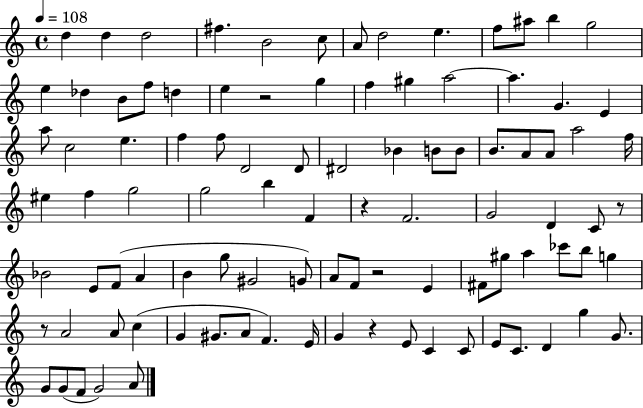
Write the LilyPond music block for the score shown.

{
  \clef treble
  \time 4/4
  \defaultTimeSignature
  \key c \major
  \tempo 4 = 108
  d''4 d''4 d''2 | fis''4. b'2 c''8 | a'8 d''2 e''4. | f''8 ais''8 b''4 g''2 | \break e''4 des''4 b'8 f''8 d''4 | e''4 r2 g''4 | f''4 gis''4 a''2~ | a''4. g'4. e'4 | \break a''8 c''2 e''4. | f''4 f''8 d'2 d'8 | dis'2 bes'4 b'8 b'8 | b'8. a'8 a'8 a''2 f''16 | \break eis''4 f''4 g''2 | g''2 b''4 f'4 | r4 f'2. | g'2 d'4 c'8 r8 | \break bes'2 e'8 f'8( a'4 | b'4 g''8 gis'2 g'8) | a'8 f'8 r2 e'4 | fis'8 gis''8 a''4 ces'''8 b''8 g''4 | \break r8 a'2 a'8 c''4( | g'4 gis'8. a'8 f'4.) e'16 | g'4 r4 e'8 c'4 c'8 | e'8 c'8. d'4 g''4 g'8. | \break g'8 g'8( f'8 g'2) a'8 | \bar "|."
}